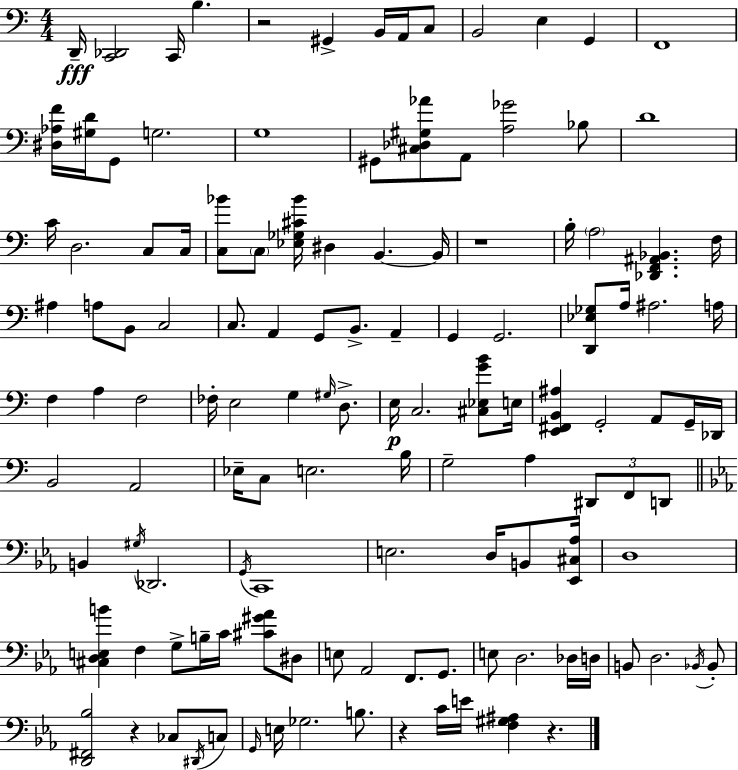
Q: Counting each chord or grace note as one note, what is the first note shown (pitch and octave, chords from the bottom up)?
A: D2